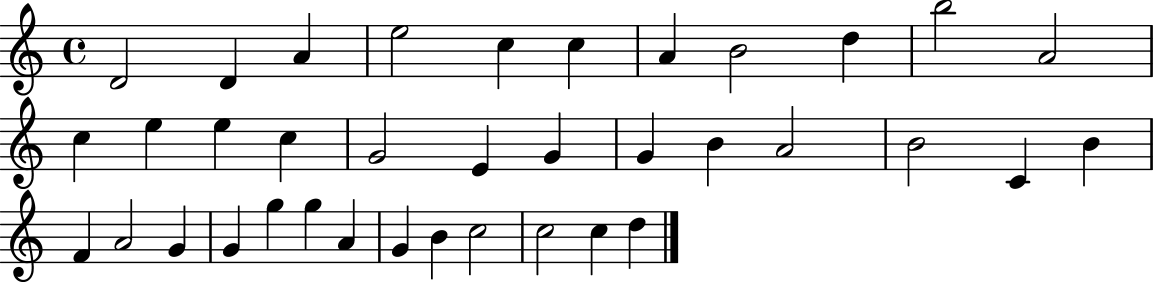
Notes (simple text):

D4/h D4/q A4/q E5/h C5/q C5/q A4/q B4/h D5/q B5/h A4/h C5/q E5/q E5/q C5/q G4/h E4/q G4/q G4/q B4/q A4/h B4/h C4/q B4/q F4/q A4/h G4/q G4/q G5/q G5/q A4/q G4/q B4/q C5/h C5/h C5/q D5/q